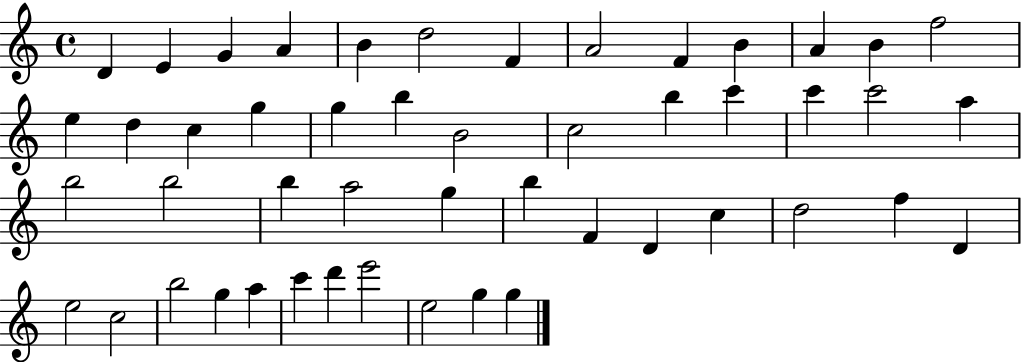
D4/q E4/q G4/q A4/q B4/q D5/h F4/q A4/h F4/q B4/q A4/q B4/q F5/h E5/q D5/q C5/q G5/q G5/q B5/q B4/h C5/h B5/q C6/q C6/q C6/h A5/q B5/h B5/h B5/q A5/h G5/q B5/q F4/q D4/q C5/q D5/h F5/q D4/q E5/h C5/h B5/h G5/q A5/q C6/q D6/q E6/h E5/h G5/q G5/q